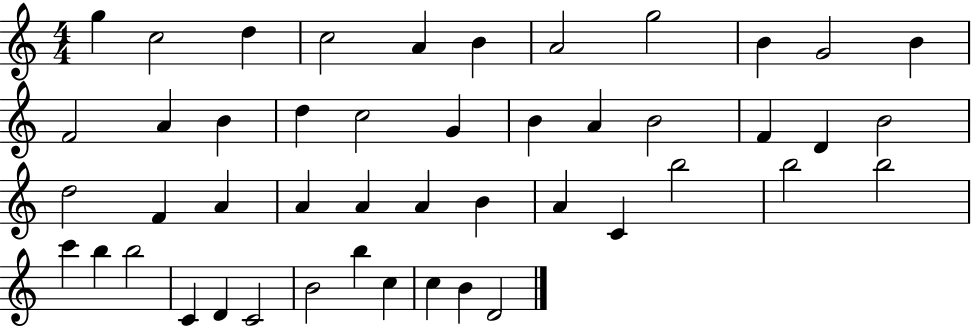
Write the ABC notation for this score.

X:1
T:
M:4/4
L:1/8
K:C
g2 c4 d2 | c4 A2 B2 | A4 g4 | B2 G4 B2 |
F4 A2 B2 | d2 c4 G2 | B2 A2 B4 | F2 D2 B4 |
d4 F2 A2 | A2 A2 A2 B2 | A2 C2 b4 | b4 b4 |
c'2 b2 b4 | C2 D2 C4 | B4 b2 c2 | c2 B2 D4 |]